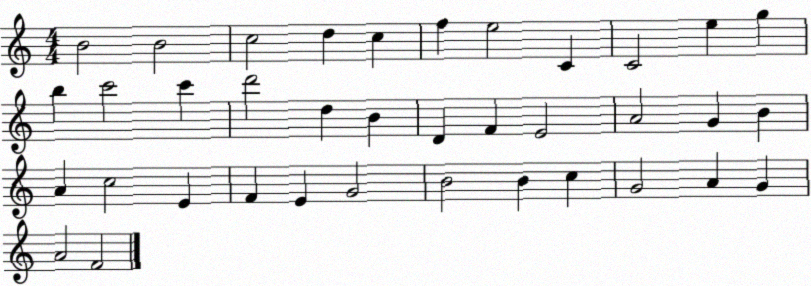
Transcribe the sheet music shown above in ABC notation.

X:1
T:
M:4/4
L:1/8
K:C
B4 B4 | c4 d2 c2 | f2 e4 C2 | C4 e2 g2 |
b2 c'4 c'2 | d'4 d2 B2 | D2 F2 E4 | A4 G2 B2 |
A2 c4 E2 | F2 E2 G4 | B4 B2 c2 | G4 A2 G2 |
A4 F4 |]